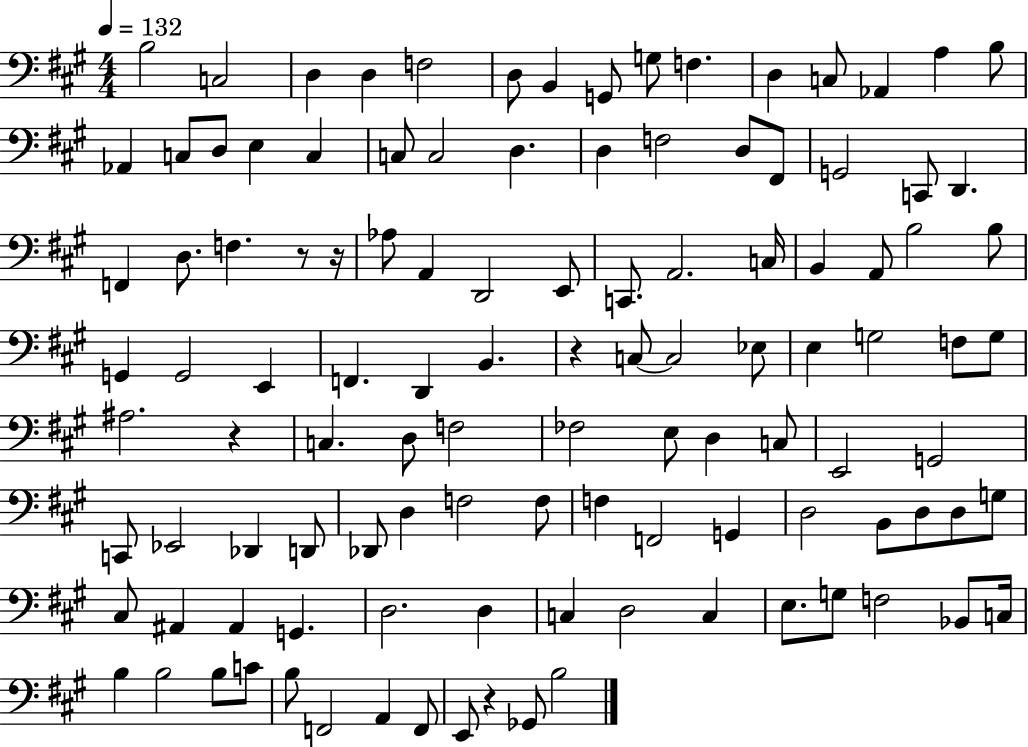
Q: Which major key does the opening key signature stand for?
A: A major